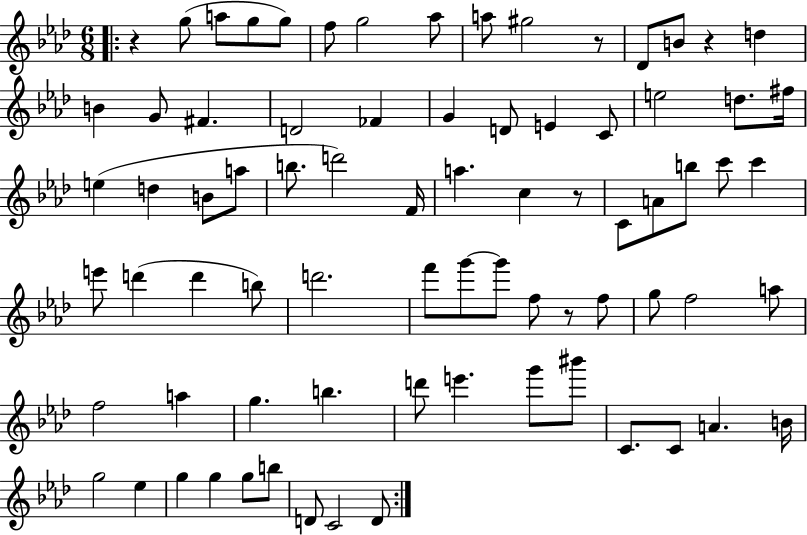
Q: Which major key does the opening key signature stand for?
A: Ab major